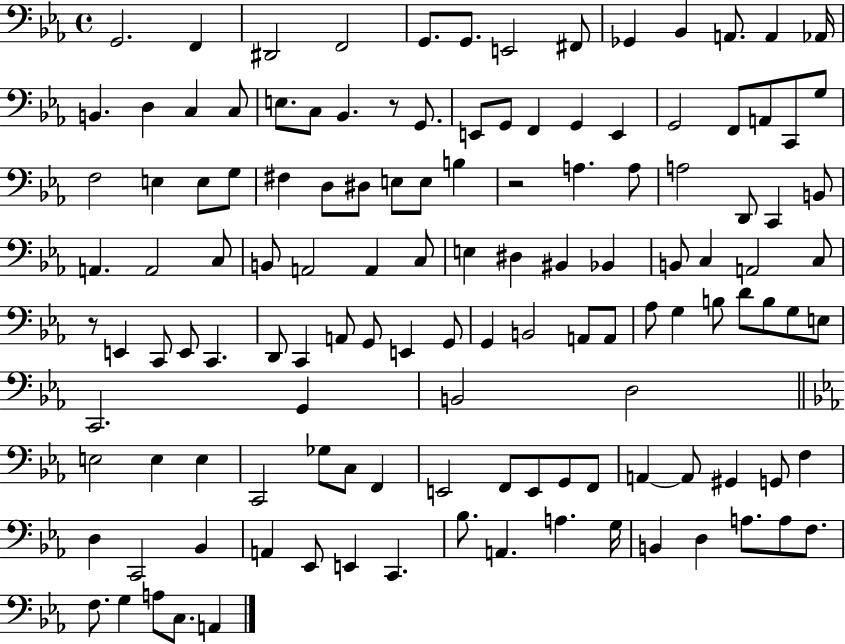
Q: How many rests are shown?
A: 3